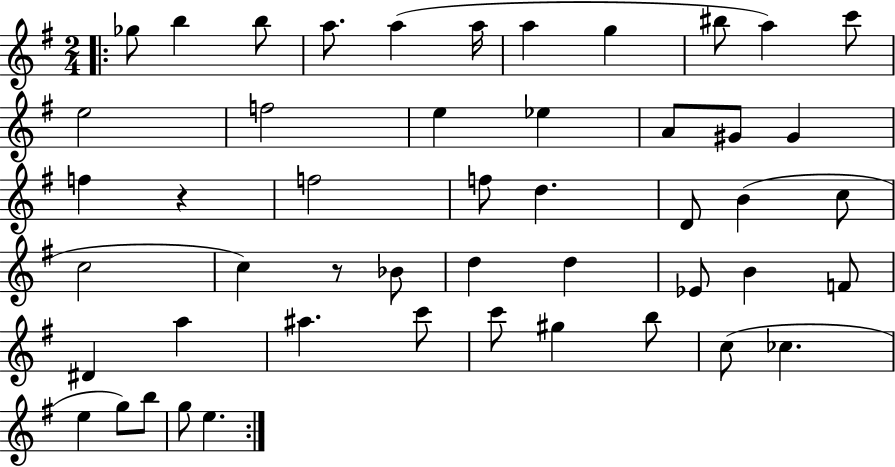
{
  \clef treble
  \numericTimeSignature
  \time 2/4
  \key g \major
  \repeat volta 2 { \bar ".|:" ges''8 b''4 b''8 | a''8. a''4( a''16 | a''4 g''4 | bis''8 a''4) c'''8 | \break e''2 | f''2 | e''4 ees''4 | a'8 gis'8 gis'4 | \break f''4 r4 | f''2 | f''8 d''4. | d'8 b'4( c''8 | \break c''2 | c''4) r8 bes'8 | d''4 d''4 | ees'8 b'4 f'8 | \break dis'4 a''4 | ais''4. c'''8 | c'''8 gis''4 b''8 | c''8( ces''4. | \break e''4 g''8) b''8 | g''8 e''4. | }
}